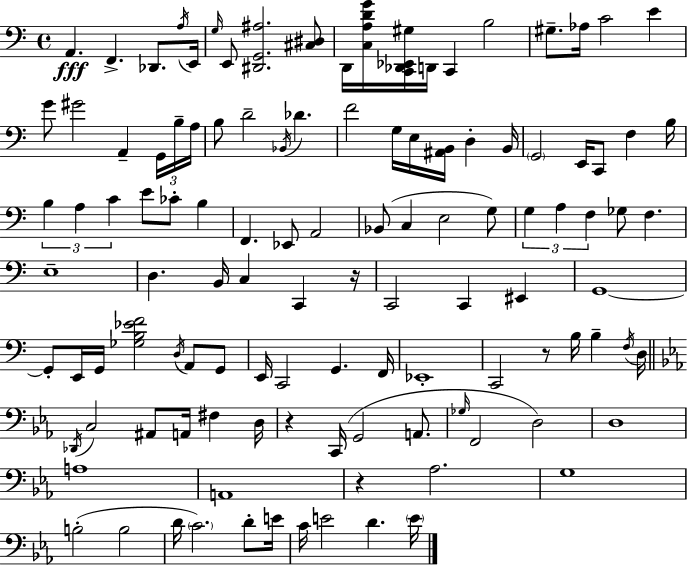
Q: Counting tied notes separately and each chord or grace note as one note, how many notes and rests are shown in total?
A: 115